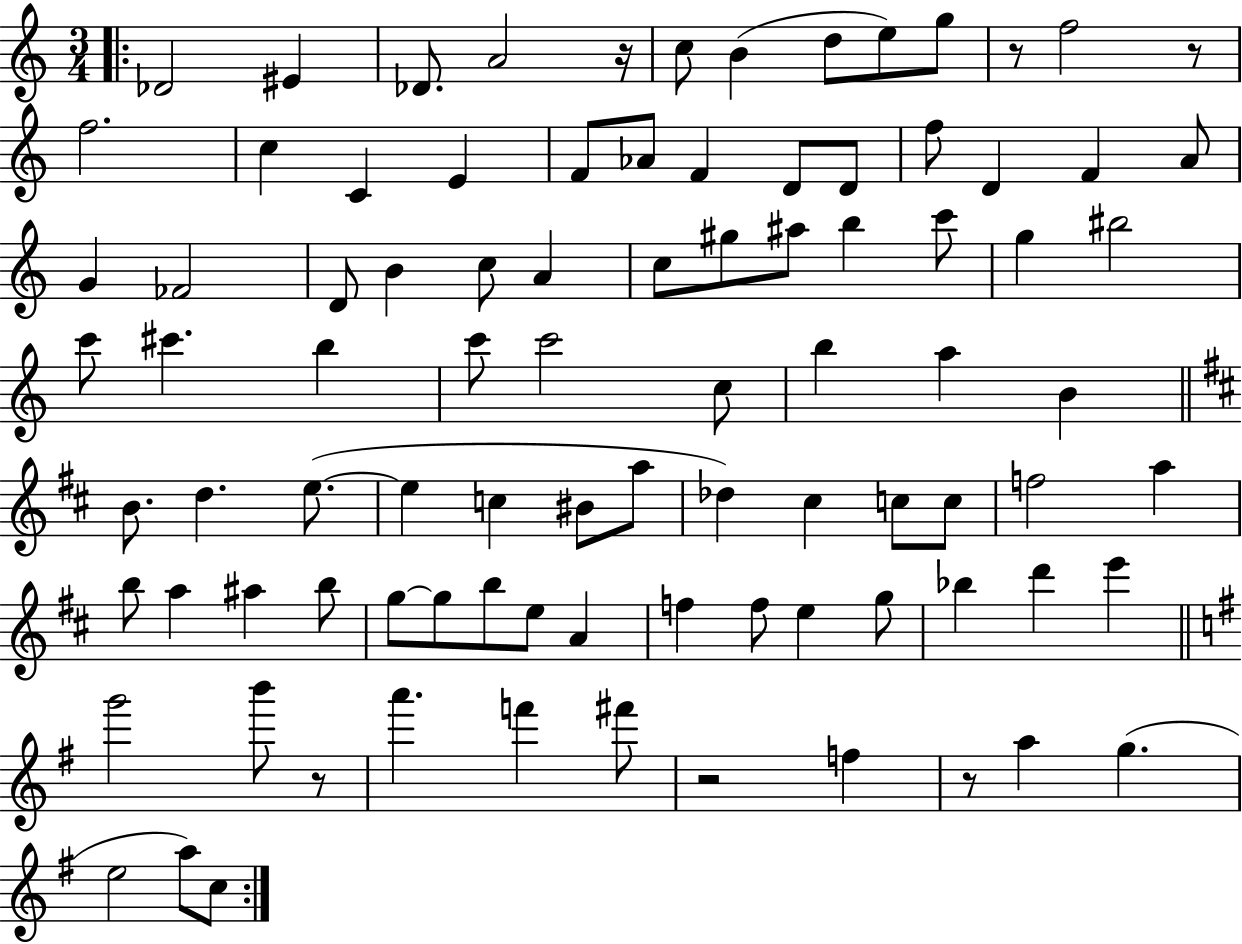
Db4/h E#4/q Db4/e. A4/h R/s C5/e B4/q D5/e E5/e G5/e R/e F5/h R/e F5/h. C5/q C4/q E4/q F4/e Ab4/e F4/q D4/e D4/e F5/e D4/q F4/q A4/e G4/q Fb4/h D4/e B4/q C5/e A4/q C5/e G#5/e A#5/e B5/q C6/e G5/q B#5/h C6/e C#6/q. B5/q C6/e C6/h C5/e B5/q A5/q B4/q B4/e. D5/q. E5/e. E5/q C5/q B#4/e A5/e Db5/q C#5/q C5/e C5/e F5/h A5/q B5/e A5/q A#5/q B5/e G5/e G5/e B5/e E5/e A4/q F5/q F5/e E5/q G5/e Bb5/q D6/q E6/q G6/h B6/e R/e A6/q. F6/q F#6/e R/h F5/q R/e A5/q G5/q. E5/h A5/e C5/e